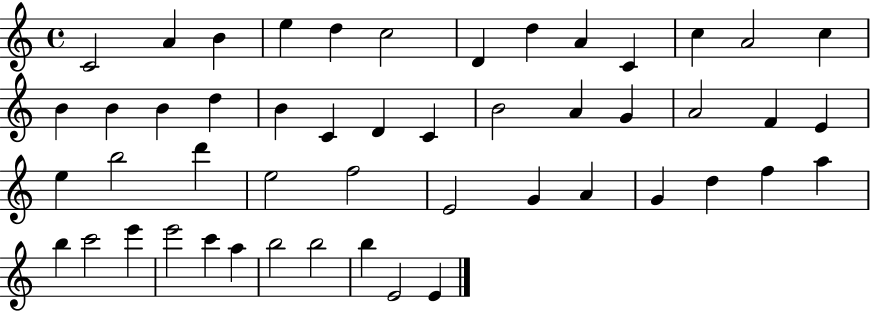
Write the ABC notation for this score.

X:1
T:
M:C
L:1/8
K:C
C4 A2 B2 | e2 d2 c4 | D2 d2 A2 C2 | c2 A4 c2 |
B2 B2 B2 d2 | B2 C2 D2 C2 | B4 A2 G2 | A4 F2 E2 |
e2 b4 d'2 | e4 f4 | E4 G2 A2 | G2 d2 f2 a2 |
b2 c'4 e'2 | e'4 c'2 a2 | b4 b4 | b2 E4 E2 |]